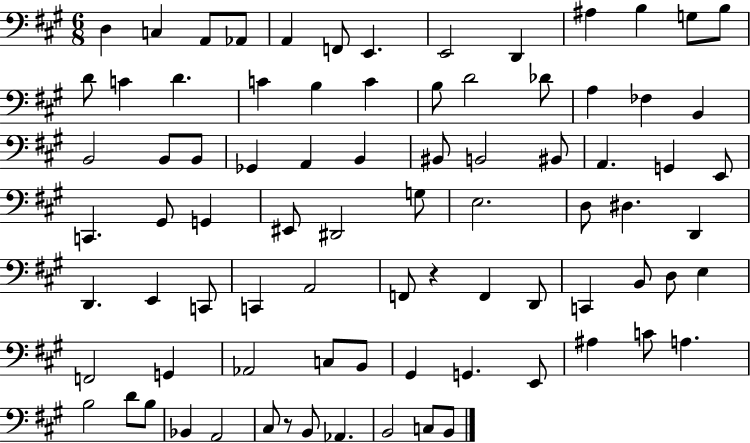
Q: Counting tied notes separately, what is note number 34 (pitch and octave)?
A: B#2